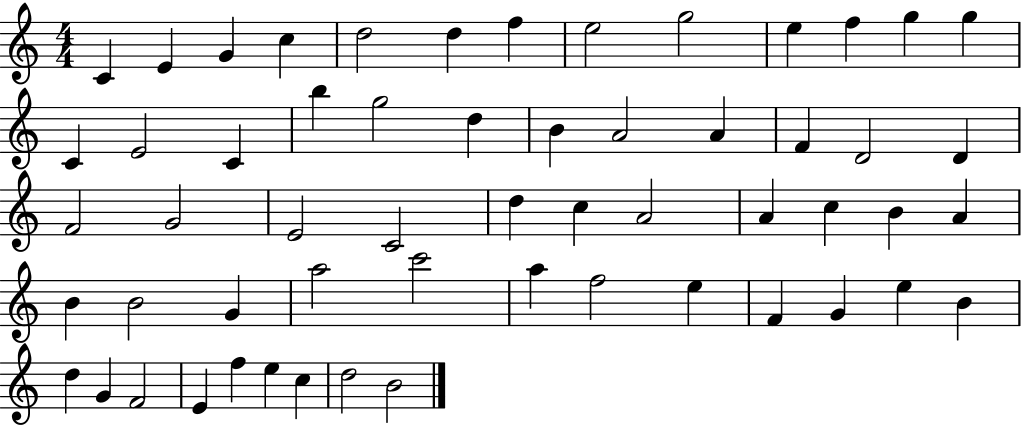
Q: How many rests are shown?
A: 0